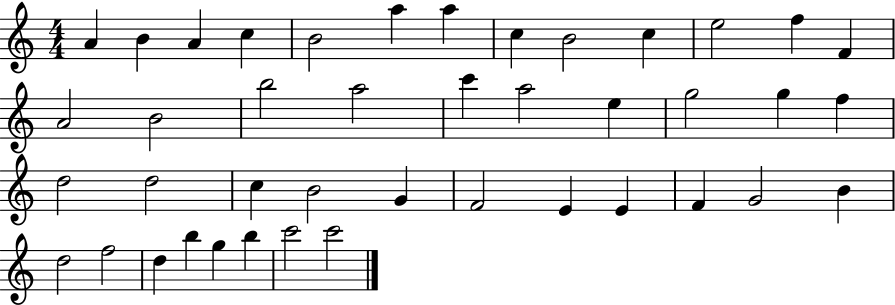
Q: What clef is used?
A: treble